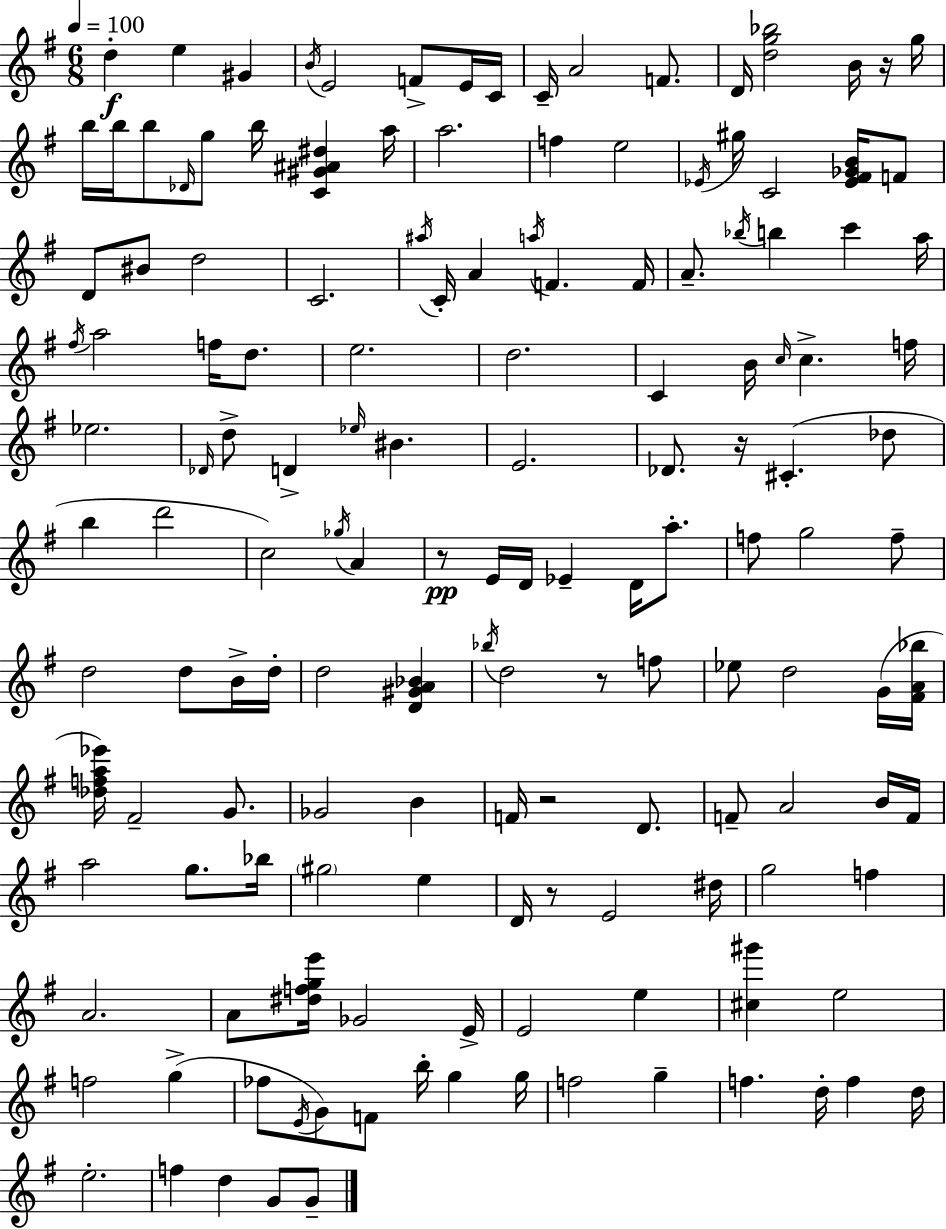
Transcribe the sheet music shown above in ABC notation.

X:1
T:
M:6/8
L:1/8
Q:1/4=100
K:G
!f!.d2 e2 ^G2 | {/B/2} E4 !accent!=F E/2 C/2 | !tenuto!C/2 A4 =F3/2 | D/2 [dg_b]4 =B/2 z/2 g/2 |
b/2 b/2 b {_D/2} g b/2 [C^G^A^d]2 =a/2 | a6 | =f2 e4 | {/_E/2} ^g/2 C4 [_EF_GB]/2 =F |
D ^B d4 | C6 | {/^a/2} .C/2 =A2 {/=a/2} =F3 =F/2 | !tenuto!A3/2 {/_b/2} =b2 c'2 a/2 |
{/f/2} a4 =f/2 d3/2 | e6 | d6 | C2 B/2 {c/2} !accent!c3 =f/2 |
_e6 | {_D/2} !accent!=d !accent!=D2 {_e/2} ^B3 | E6 | _D3/2 z/2 (.^C3 _d |
b2 d'4 | c4) {/_g/2} A2 | !pp!z E/2 D/2 !tenuto!_E2 D/2 .a3/2 | =f g4 !tenuto!=f |
d4 d !accent!B/2 .d/2 | d4 [D^GA_B]2 | {/_b/2} d4 z =f | _e d4 (G/2 [FA_b]/2 |
[_d=fa_e']/2) !tenuto!^F4 G3/2 | _G4 B2 | =F/2 z4 D3/2 | !tenuto!=F A4 B/2 =F/2 |
a4 g3/2 _b/2 | ^g4 e2 | D/2 z E4 ^d/2 | g4 =f2 |
A6 | A [^d=fge']/2 _G4 !accent!E/2 | E4 e2 | [^c^g']2 e4 |
=f4 (!accent!g2 | _f {/E/2} G) =F .b/2 g2 g/2 | =f4 !tenuto!g2 | =f3 .d/2 =f2 d/2 |
.e6 | =f2 d2 G !tenuto!G |]